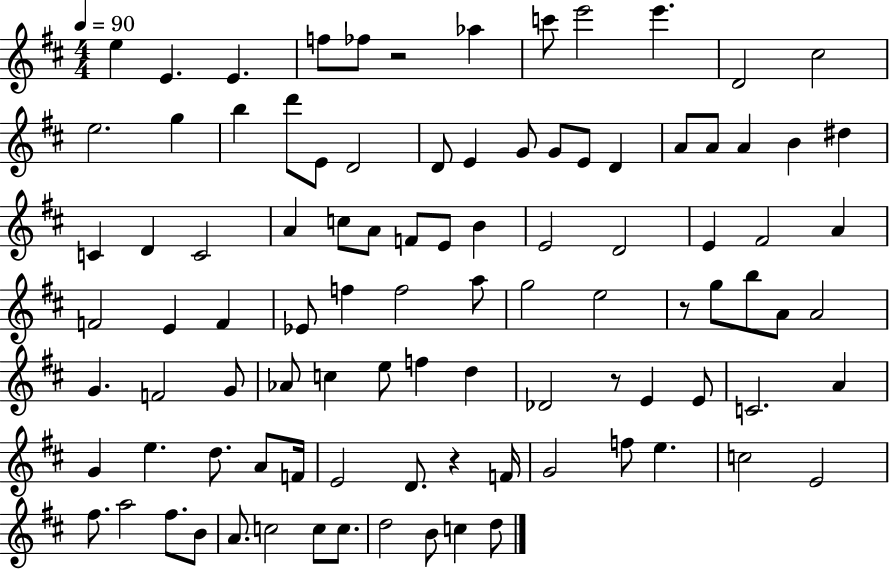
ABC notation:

X:1
T:
M:4/4
L:1/8
Q:1/4=90
K:D
e2 E3 E3 | =f _f z4 _a2 | =c' e'4 e'3 | D4 c4 |
e6 g2 | b2 d' E D4 | D E2 G G E D2 | A A A2 B2 ^d2 |
=C2 D2 =C4 | A2 =c A =F E B2 | E4 D4 | E2 F4 A2 |
=F4 E2 =F2 | _E =f2 =f4 a | g4 e4 | z g b A A4 |
G3 =F4 G | _A =c2 e =f2 d2 | _D4 z E2 E | =C6 A2 |
G2 e3 d3/2 A =F/2 | E4 D3/2 z2 =F/2 | G4 =f e3 | =c4 E4 |
f3/2 a4 f3/2 B | A3/2 =c4 =c =c3/2 | d4 B =c2 d |]